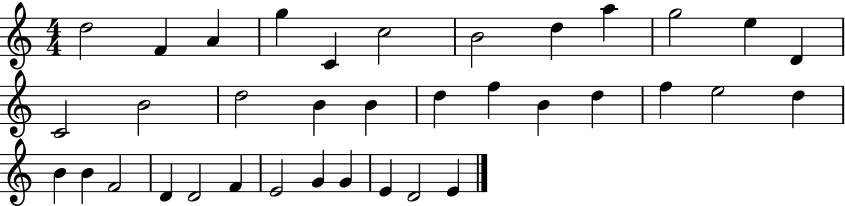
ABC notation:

X:1
T:
M:4/4
L:1/8
K:C
d4 F2 A2 | g2 C2 c4 | B4 d2 a2 | g4 e2 D2 |
C4 B4 | d4 B2 B2 | d2 f2 B2 d2 | f2 e4 d2 |
B2 B2 F4 | D2 D4 F2 | E4 G2 G2 | E2 D4 E2 |]